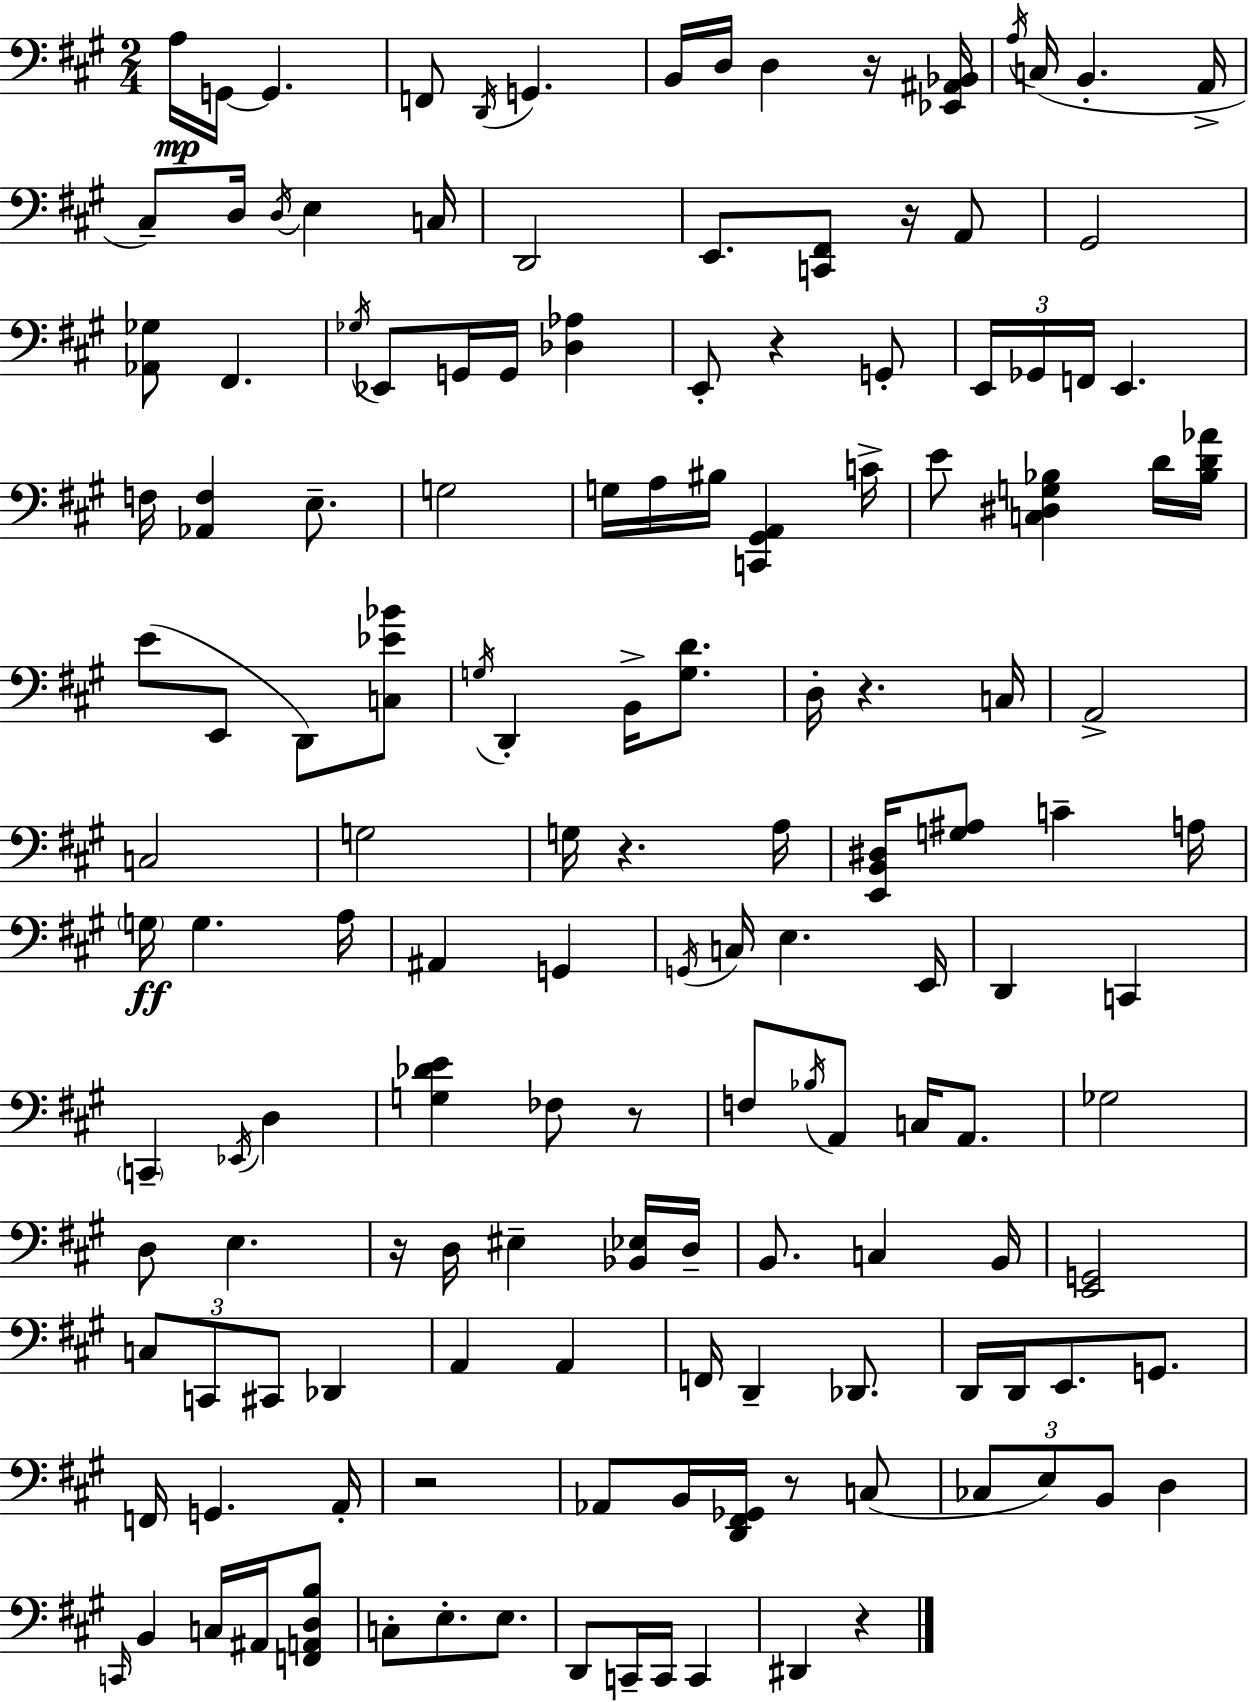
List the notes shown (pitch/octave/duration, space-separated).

A3/s G2/s G2/q. F2/e {D2/s} G2/q. B2/s D3/s D3/q R/s [Eb2,A#2,Bb2]/s {A3/s} C3/s B2/q. A2/s C#3/e D3/s {D3/s} E3/q C3/s D2/h E2/e. [C2,F#2]/e R/s A2/e G#2/h [Ab2,Gb3]/e F#2/q. {Gb3/s} Eb2/e G2/s G2/s [Db3,Ab3]/q E2/e R/q G2/e 3(E2/s Gb2/s F2/s) E2/q. F3/s [Ab2,F3]/q E3/e. G3/h G3/s A3/s B#3/s [C2,G#2,A2]/q C4/s E4/e [C3,D#3,G3,Bb3]/q D4/s [Bb3,D4,Ab4]/s E4/e E2/e D2/e [C3,Eb4,Bb4]/e {G3/s} D2/q B2/s [G3,D4]/e. D3/s R/q. C3/s A2/h C3/h G3/h G3/s R/q. A3/s [E2,B2,D#3]/s [G3,A#3]/e C4/q A3/s G3/s G3/q. A3/s A#2/q G2/q {G2/s} C3/s E3/q. E2/s D2/q C2/q C2/q {Eb2/s} D3/q [G3,Db4,E4]/q Fb3/e R/e F3/e {Bb3/s} A2/e C3/s A2/e. Gb3/h D3/e E3/q. R/s D3/s E#3/q [Bb2,Eb3]/s D3/s B2/e. C3/q B2/s [E2,G2]/h 3(C3/e C2/e C#2/e) Db2/q A2/q A2/q F2/s D2/q Db2/e. D2/s D2/s E2/e. G2/e. F2/s G2/q. A2/s R/h Ab2/e B2/s [D2,F#2,Gb2]/s R/e C3/e 3(Cb3/e E3/e B2/e) D3/q {C2/s} B2/q C3/s A#2/s [F2,A2,D3,B3]/e C3/e E3/e. E3/e. D2/e C2/s C2/s C2/q D#2/q R/q